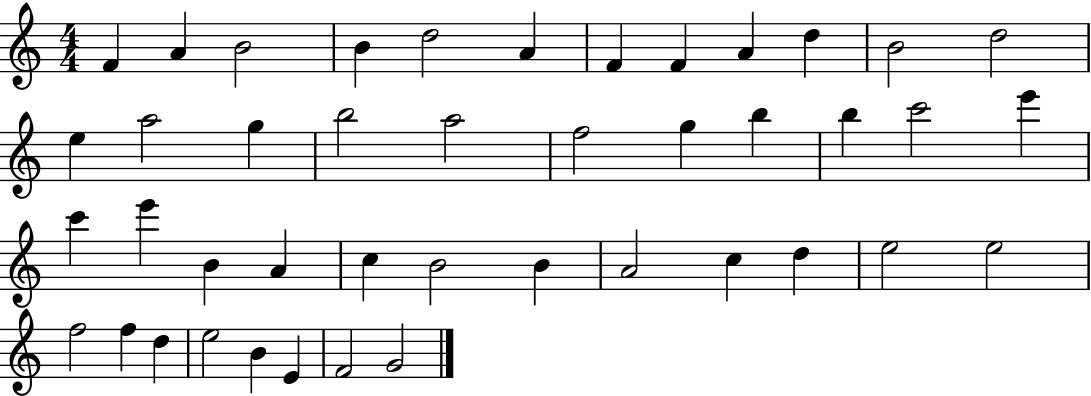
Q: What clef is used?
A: treble